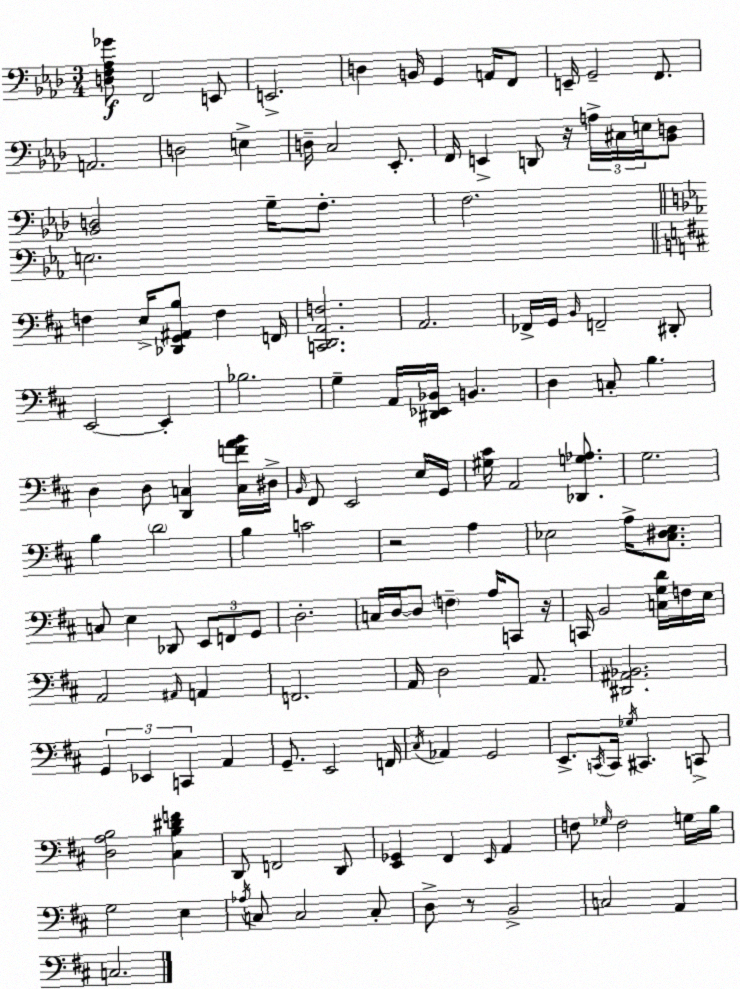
X:1
T:
M:3/4
L:1/8
K:Ab clef=bass
!f![=D,F,A,_G] F,,4 =E,, | !accent!=E,,6 | =D,2 =B,,/2 G,,2 =A,,/2 F,, | !tenuto!=E,,/2 !tenuto!G,,4 F,,3/2 |
=A,,6 | =D,4 !accent!=E,2 | !tenuto!=D,/2 C,4 .E,,3/2 | F,,/2 !accent!=E,,2 =D,, z/2 (3!accent!=A,/2 ^C,/2 =E,/2 [B,,=D,] |
[B,,=D,]4 !tenuto!G,/2 .F,3/2 | F,6 ||
K:Cm clef=bass
=E,6 ||
K:D clef=bass
=F,2 !accent!E,/2 [_D,,G,,^A,,B,] =F,2 =F,,/2 | [=C,,D,,A,,=F,]6 | A,,6 | !accent!_F,,/2 G,,/2 {B,,/2} !tenuto!=F,,4 .^D,, |
E,,4- .E,,2 | _B,6 | !tenuto!G,2 A,,/2 [^D,,_E,,_B,,]/2 =B,,3 | D,2 .=C, B,3 |
D,2 D, [D,,=C,]2 [=C,=FAB]/2 !accent!^D,/2 | {B,,/2} F,, E,,4 E,/2 G,,/2 | [^G,C]/2 A,,4 [_D,,=G,_A,]3/2 | G,6 |
B,2 D4 | B,2 =C4 | z4 A,2 | _E,4 !accent!A,/2 [C,^D,_E,]3/2 |
=C, E,2 _D,, (3E,, =F,, G,, | .D,6 | =C,/2 D,/2- D, !tenuto!=F,2 A,/2 =C,, z/2 | =C,,/2 B,,4 [=C,G,D]/2 =F,/2 E,/2 |
A,,4 {^A,,/2} =A,,2 | =F,,6 | A,,/2 D,4 A,,3/2 | [^D,,^A,,_B,,]6 |
(3G,,2 _E,,2 =C,,2 A,,2 | !tenuto!G,,3/2 E,,4 =F,,/2 | {/C,/2} _A,,2 G,,4 | !accent!E,,3/2 {/=C,,/2} =C,,/2 {/_G,/2} ^C,,3 !accent!=C,, |
[D,A,B,]4 [C,B,^D=F]2 | D,, =F,,4 D,, | [E,,_G,,]2 F,,2 {E,,/2} A,,2 | =F, {_G,/2} =F,4 =G,/2 B,/2 |
G,4 E,2 | {/_A,/2} =C, =C,4 .=C, | !accent!D, z !accent!B,,4 | =C,4 A,,2 |
=C,6 |]